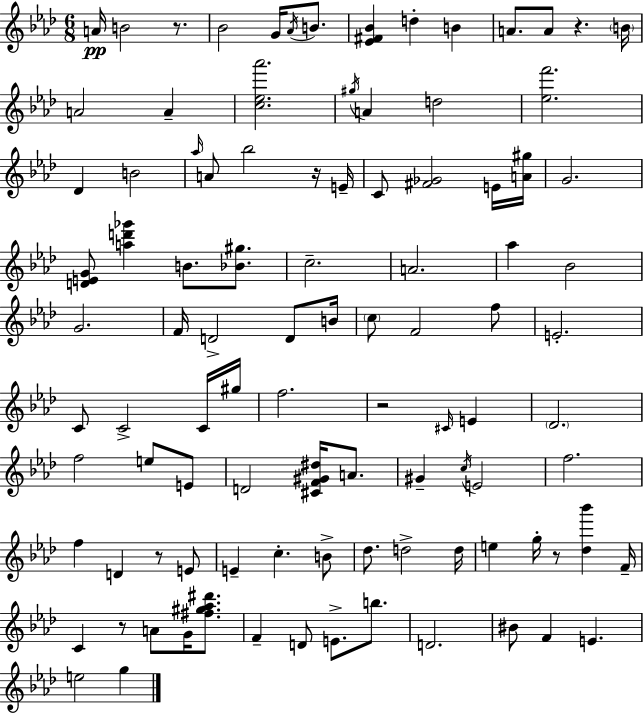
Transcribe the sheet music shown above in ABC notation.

X:1
T:
M:6/8
L:1/8
K:Ab
!pp!=A/2 =B4 z3/2 | B4 G/2 {/A/2} =B3/2 | [E^FB]2 .=d2 =B2 | =A3/2 =A z3 =B/2 |
=A4 !tenuto!=A2 | [cea']6 | {/^g/2} =A2 =d4 | [ef']6 |
D2 =B4 | {a/2} =A b4 z/2 !tenuto!=E/2 | C [^F_G]4 =E/2 [=A^g]/2 | G6 |
[=D=EG] [=a=d'_g']2 =B3/2 [_B^g]3/2 | !tenuto!c6 | =A6 | a2 B4 |
G6 | F/2 !accent!=D4 =D =B/2 | c F4 f | .=E6 |
C !accent!C4 C/2 ^g/2 | f6 | z4 {^C/2} =E2 | D6 |
f4 =e =E | =D4 [^CF^G^d]/2 =A3/2 | !tenuto!^G2 {/c/2} =E4 | f6 |
f2 =D2 z =E | !tenuto!=E2 .c3 !accent!=B | d3/2 !accent!=d4 =d/2 | =e2 .g/2 z [db']2 !tenuto!F/2 |
C2 z =A G/2 [^f^g_a^d']3/2 | !tenuto!F2 =D !accent!=E3/2 =b3/2 | =D6 | ^B F2 =E3 |
=e4 g2 |]